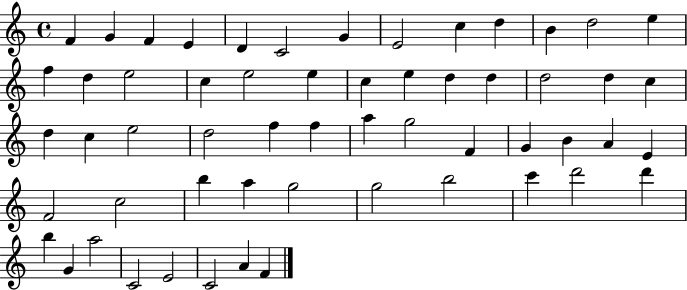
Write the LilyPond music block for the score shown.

{
  \clef treble
  \time 4/4
  \defaultTimeSignature
  \key c \major
  f'4 g'4 f'4 e'4 | d'4 c'2 g'4 | e'2 c''4 d''4 | b'4 d''2 e''4 | \break f''4 d''4 e''2 | c''4 e''2 e''4 | c''4 e''4 d''4 d''4 | d''2 d''4 c''4 | \break d''4 c''4 e''2 | d''2 f''4 f''4 | a''4 g''2 f'4 | g'4 b'4 a'4 e'4 | \break f'2 c''2 | b''4 a''4 g''2 | g''2 b''2 | c'''4 d'''2 d'''4 | \break b''4 g'4 a''2 | c'2 e'2 | c'2 a'4 f'4 | \bar "|."
}